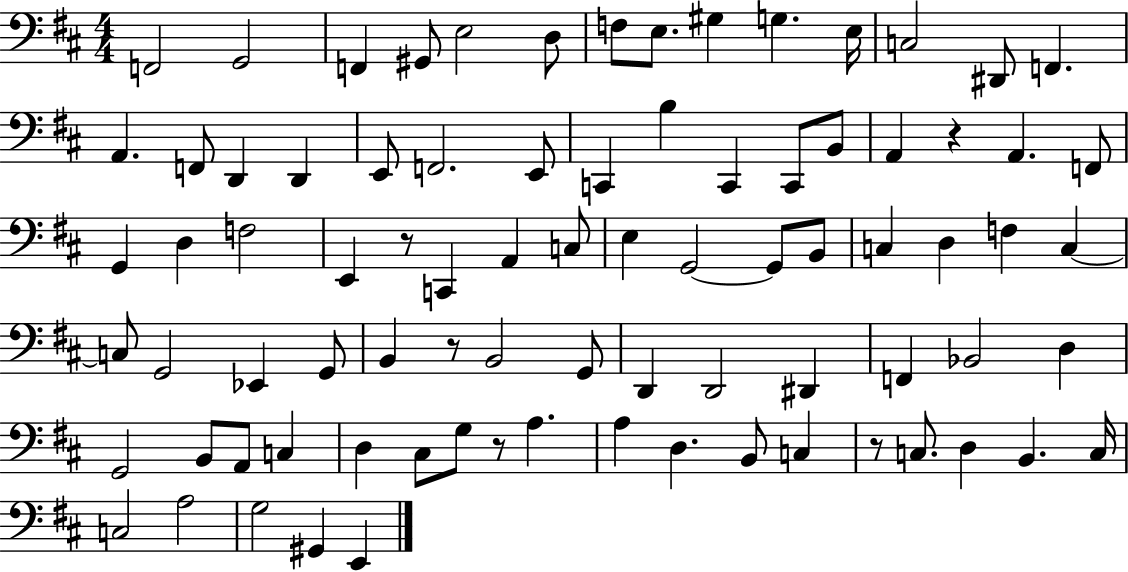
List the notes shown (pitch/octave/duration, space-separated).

F2/h G2/h F2/q G#2/e E3/h D3/e F3/e E3/e. G#3/q G3/q. E3/s C3/h D#2/e F2/q. A2/q. F2/e D2/q D2/q E2/e F2/h. E2/e C2/q B3/q C2/q C2/e B2/e A2/q R/q A2/q. F2/e G2/q D3/q F3/h E2/q R/e C2/q A2/q C3/e E3/q G2/h G2/e B2/e C3/q D3/q F3/q C3/q C3/e G2/h Eb2/q G2/e B2/q R/e B2/h G2/e D2/q D2/h D#2/q F2/q Bb2/h D3/q G2/h B2/e A2/e C3/q D3/q C#3/e G3/e R/e A3/q. A3/q D3/q. B2/e C3/q R/e C3/e. D3/q B2/q. C3/s C3/h A3/h G3/h G#2/q E2/q